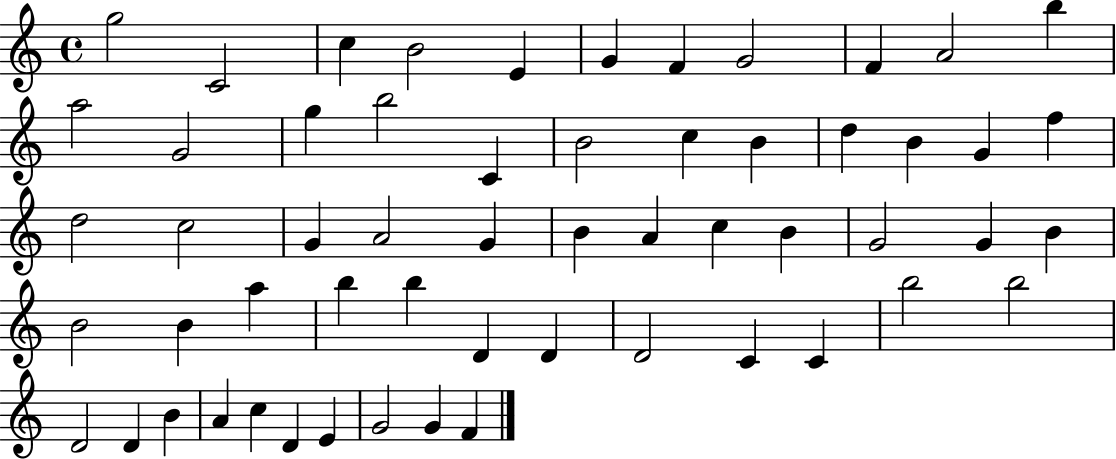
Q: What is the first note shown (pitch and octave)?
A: G5